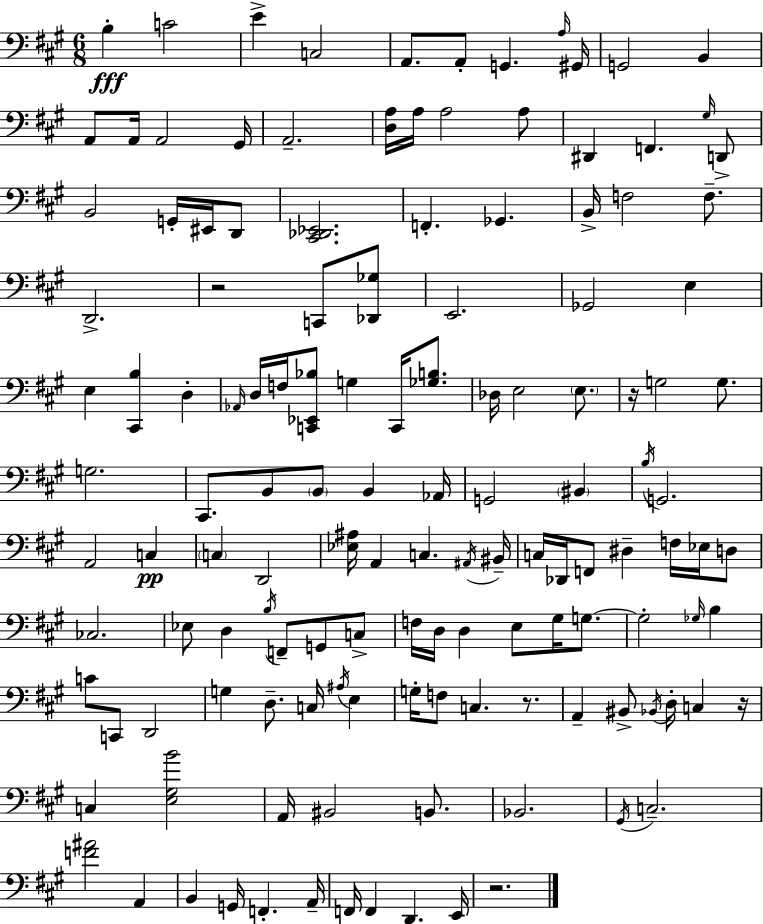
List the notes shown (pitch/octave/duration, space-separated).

B3/q C4/h E4/q C3/h A2/e. A2/e G2/q. {A3/s} G#2/s G2/h B2/q A2/e A2/s A2/h G#2/s A2/h. [D3,A3]/s A3/s A3/h A3/e D#2/q F2/q. {G#3/s} D2/e B2/h G2/s E#2/s D2/e [C#2,Db2,Eb2]/h. F2/q. Gb2/q. B2/s F3/h F3/e. D2/h. R/h C2/e [Db2,Gb3]/e E2/h. Gb2/h E3/q E3/q [C#2,B3]/q D3/q {Ab2/s} D3/s F3/s [C2,Eb2,Bb3]/e G3/q C2/s [Gb3,B3]/e. Db3/s E3/h E3/e. R/s G3/h G3/e. G3/h. C#2/e. B2/e B2/e B2/q Ab2/s G2/h B#2/q {B3/s} G2/h. A2/h C3/q C3/q D2/h [Eb3,A#3]/s A2/q C3/q. {A#2/s} B#2/s C3/s Db2/s F2/e D#3/q F3/s Eb3/s D3/e Cb3/h. Eb3/e D3/q {B3/s} F2/e G2/e C3/e F3/s D3/s D3/q E3/e G#3/s G3/e. G3/h {Gb3/s} B3/q C4/e C2/e D2/h G3/q D3/e. C3/s {A#3/s} E3/q G3/s F3/e C3/q. R/e. A2/q B#2/e {Bb2/s} D3/s C3/q R/s C3/q [E3,G#3,B4]/h A2/s B#2/h B2/e. Bb2/h. {G#2/s} C3/h. [F4,A#4]/h A2/q B2/q G2/s F2/q. A2/s F2/s F2/q D2/q. E2/s R/h.